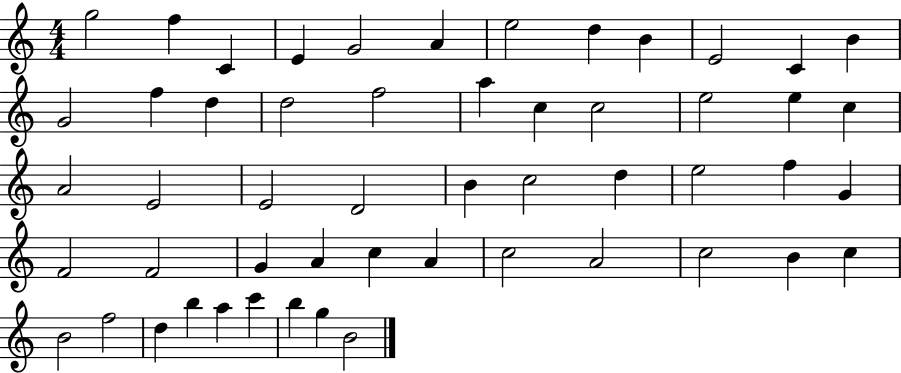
G5/h F5/q C4/q E4/q G4/h A4/q E5/h D5/q B4/q E4/h C4/q B4/q G4/h F5/q D5/q D5/h F5/h A5/q C5/q C5/h E5/h E5/q C5/q A4/h E4/h E4/h D4/h B4/q C5/h D5/q E5/h F5/q G4/q F4/h F4/h G4/q A4/q C5/q A4/q C5/h A4/h C5/h B4/q C5/q B4/h F5/h D5/q B5/q A5/q C6/q B5/q G5/q B4/h